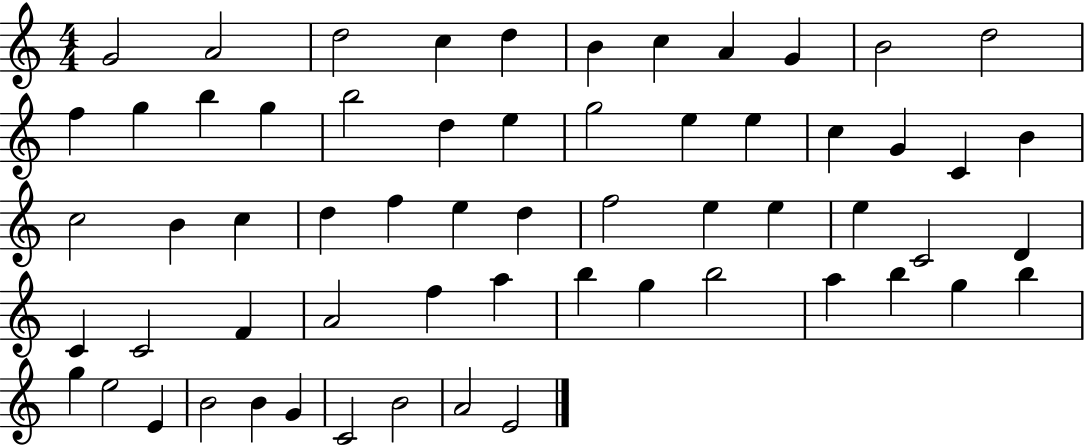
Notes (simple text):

G4/h A4/h D5/h C5/q D5/q B4/q C5/q A4/q G4/q B4/h D5/h F5/q G5/q B5/q G5/q B5/h D5/q E5/q G5/h E5/q E5/q C5/q G4/q C4/q B4/q C5/h B4/q C5/q D5/q F5/q E5/q D5/q F5/h E5/q E5/q E5/q C4/h D4/q C4/q C4/h F4/q A4/h F5/q A5/q B5/q G5/q B5/h A5/q B5/q G5/q B5/q G5/q E5/h E4/q B4/h B4/q G4/q C4/h B4/h A4/h E4/h